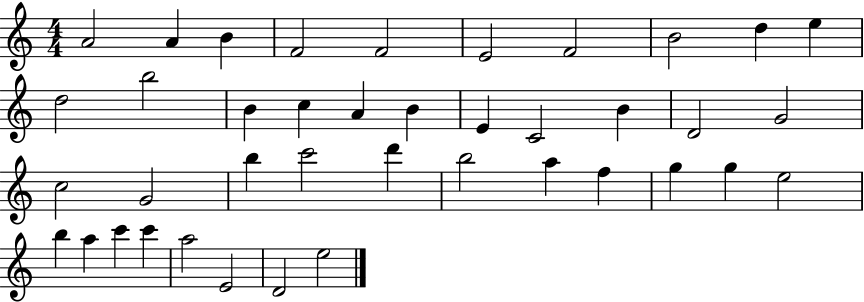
A4/h A4/q B4/q F4/h F4/h E4/h F4/h B4/h D5/q E5/q D5/h B5/h B4/q C5/q A4/q B4/q E4/q C4/h B4/q D4/h G4/h C5/h G4/h B5/q C6/h D6/q B5/h A5/q F5/q G5/q G5/q E5/h B5/q A5/q C6/q C6/q A5/h E4/h D4/h E5/h